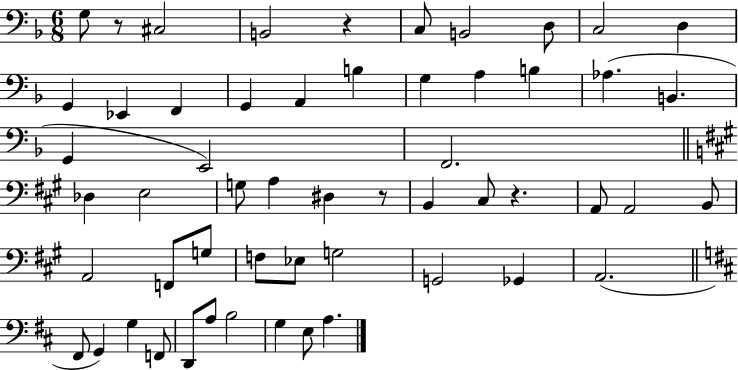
X:1
T:
M:6/8
L:1/8
K:F clef=bass
G, z ^C,4 | =B,,4 z2 | C, =B,,4 D, | C,4 D,2 |
G,,2 _E,,2 F,,2 | G,,2 A,,2 =B,2 | G,2 A,2 =B,2 | (_A,3 =B,,3 |
G,,2 E,,4) | F,,6 ||
K:A clef=bass
_D,2 E,4 | =G, A,2 ^D,2 z | B,,2 C, z3 | A,, A,,4 B,, |
A,,4 =F,, =G, | =F, _E, =G,4 | =G,,4 _G,,2 | (A,,6 ||
K:D clef=bass
F,, G,,2) G,2 =F,, | D,, A, B,4 | G,2 E, A,3 |]